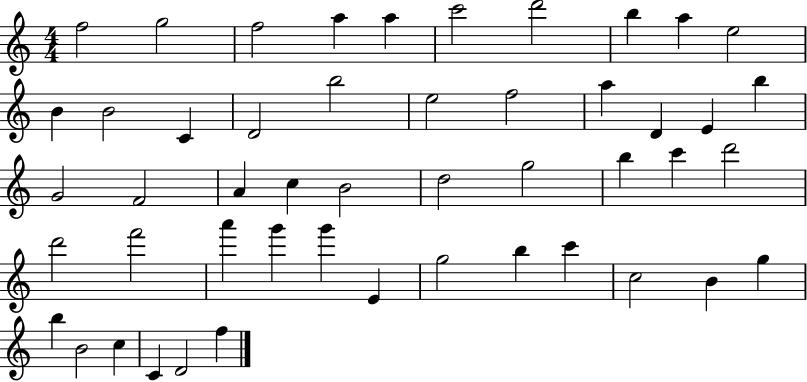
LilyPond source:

{
  \clef treble
  \numericTimeSignature
  \time 4/4
  \key c \major
  f''2 g''2 | f''2 a''4 a''4 | c'''2 d'''2 | b''4 a''4 e''2 | \break b'4 b'2 c'4 | d'2 b''2 | e''2 f''2 | a''4 d'4 e'4 b''4 | \break g'2 f'2 | a'4 c''4 b'2 | d''2 g''2 | b''4 c'''4 d'''2 | \break d'''2 f'''2 | a'''4 g'''4 g'''4 e'4 | g''2 b''4 c'''4 | c''2 b'4 g''4 | \break b''4 b'2 c''4 | c'4 d'2 f''4 | \bar "|."
}